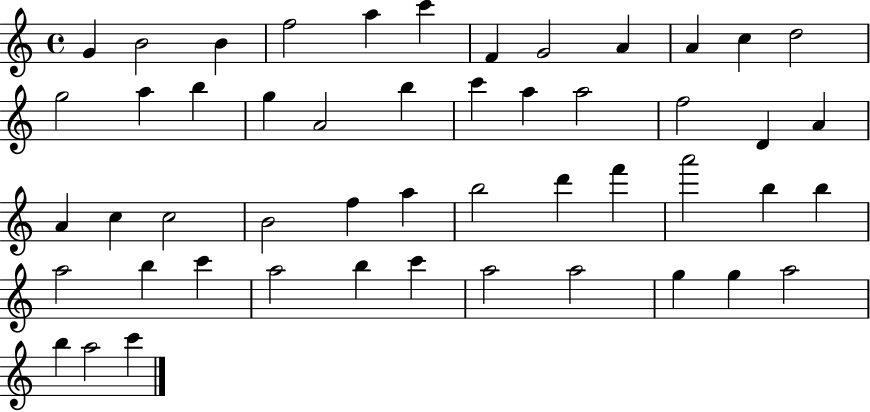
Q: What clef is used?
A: treble